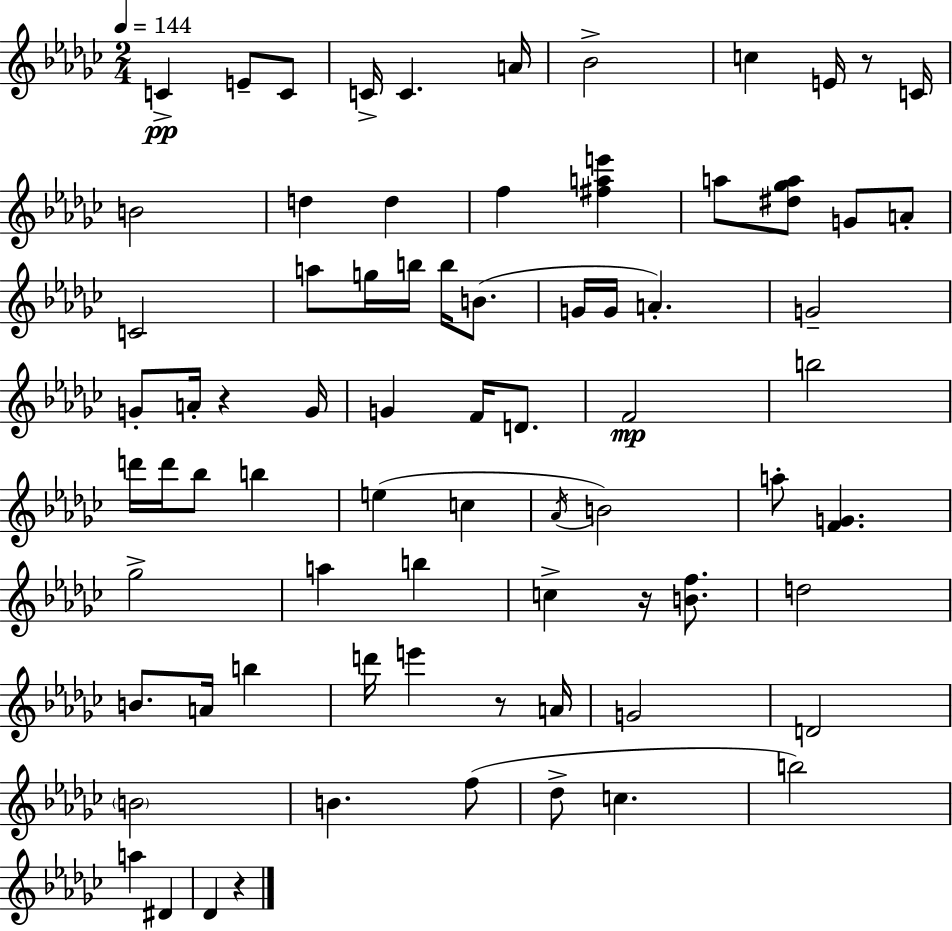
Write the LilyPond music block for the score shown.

{
  \clef treble
  \numericTimeSignature
  \time 2/4
  \key ees \minor
  \tempo 4 = 144
  c'4->\pp e'8-- c'8 | c'16-> c'4. a'16 | bes'2-> | c''4 e'16 r8 c'16 | \break b'2 | d''4 d''4 | f''4 <fis'' a'' e'''>4 | a''8 <dis'' ges'' a''>8 g'8 a'8-. | \break c'2 | a''8 g''16 b''16 b''16 b'8.( | g'16 g'16 a'4.-.) | g'2-- | \break g'8-. a'16-. r4 g'16 | g'4 f'16 d'8. | f'2\mp | b''2 | \break d'''16 d'''16 bes''8 b''4 | e''4( c''4 | \acciaccatura { aes'16 } b'2) | a''8-. <f' g'>4. | \break ges''2-> | a''4 b''4 | c''4-> r16 <b' f''>8. | d''2 | \break b'8. a'16 b''4 | d'''16 e'''4 r8 a'16 | g'2 | d'2 | \break \parenthesize b'2 | b'4. f''8( | des''8-> c''4. | b''2) | \break a''4 dis'4 | des'4 r4 | \bar "|."
}